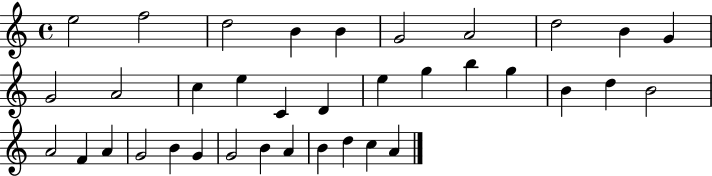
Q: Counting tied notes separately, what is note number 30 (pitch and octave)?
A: G4